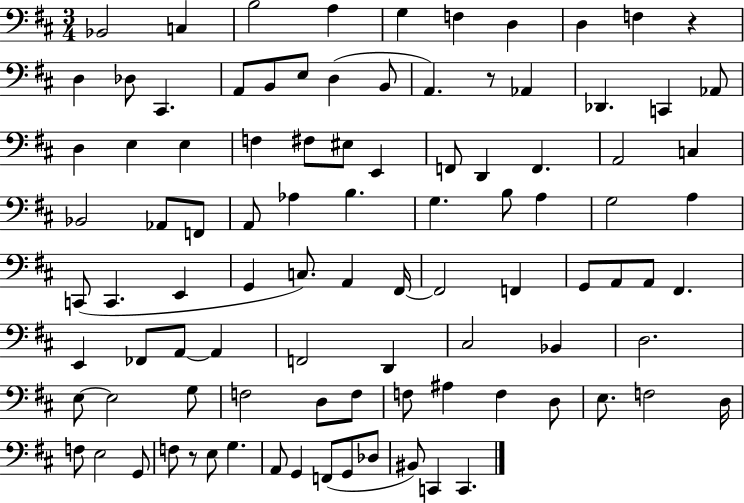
X:1
T:
M:3/4
L:1/8
K:D clef=bass
_B,,4 =C,2 | B,4 A,2 | G,2 =F,2 D,2 | D,2 =F,2 z2 |
D,2 _D, C,,3 | A,, B,, E, (D,2 B,, | A,,3) z _A,,2 | _D,,3 =C,,2 _A,, |
D,2 E,2 E,2 | =F,2 ^F, ^E, =E,,2 | =F,, D,,2 =F,,3 | A,,4 =C,2 |
_B,,4 _A,, =F,, | A,, _A,2 B,3 | G,3 B, A,2 | G,4 A,2 |
(=C,, =C,,3 E,,2 | G,,2 =C,3/2) A,,2 F,,/2- | F,,4 =F,,2 | G,, A,, A,, F,,3 |
E,,2 _F,, A,,- A,,2 | =F,,4 D,,2 | C,4 _B,,2 | D,6 |
E,- E,4 G, | =F,4 D, =F, | =F, ^A,2 =F,2 D, | E,3/2 =F,4 D,/2 |
=F, E,4 G,, | =F, z E, G,3 | A,, G,,2 (=F,, G,, _D, | ^B,,) =C,,2 =C,,3 |]